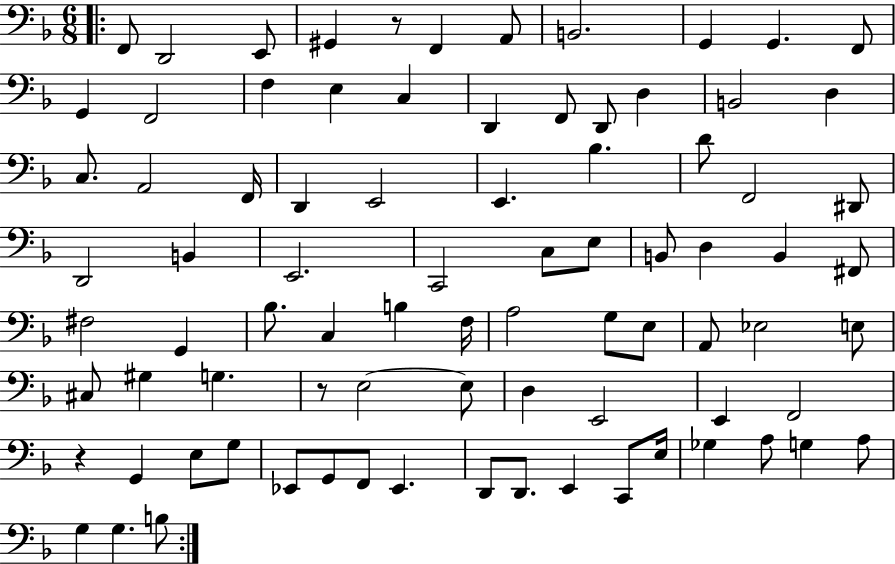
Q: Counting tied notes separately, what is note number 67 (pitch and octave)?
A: G2